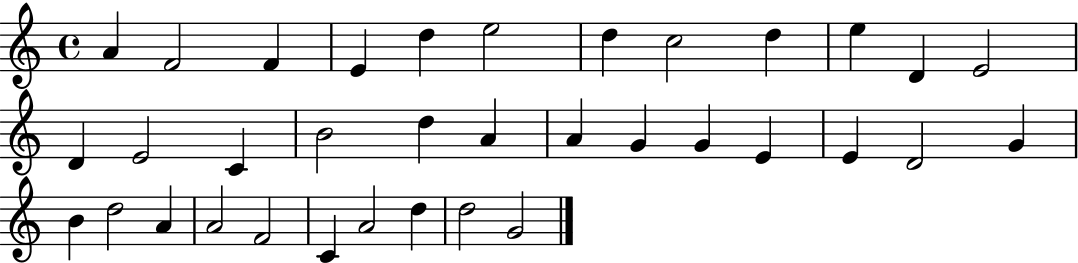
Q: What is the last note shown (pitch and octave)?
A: G4